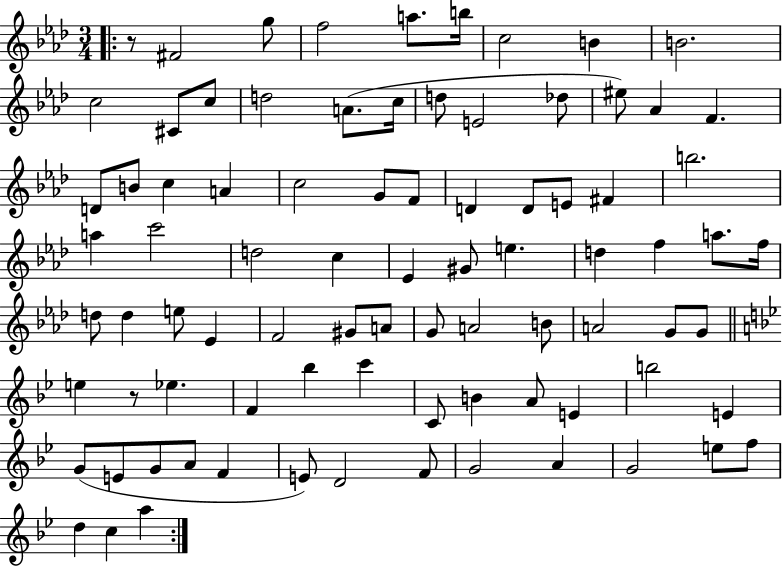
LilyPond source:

{
  \clef treble
  \numericTimeSignature
  \time 3/4
  \key aes \major
  \repeat volta 2 { \bar ".|:" r8 fis'2 g''8 | f''2 a''8. b''16 | c''2 b'4 | b'2. | \break c''2 cis'8 c''8 | d''2 a'8.( c''16 | d''8 e'2 des''8 | eis''8) aes'4 f'4. | \break d'8 b'8 c''4 a'4 | c''2 g'8 f'8 | d'4 d'8 e'8 fis'4 | b''2. | \break a''4 c'''2 | d''2 c''4 | ees'4 gis'8 e''4. | d''4 f''4 a''8. f''16 | \break d''8 d''4 e''8 ees'4 | f'2 gis'8 a'8 | g'8 a'2 b'8 | a'2 g'8 g'8 | \break \bar "||" \break \key bes \major e''4 r8 ees''4. | f'4 bes''4 c'''4 | c'8 b'4 a'8 e'4 | b''2 e'4 | \break g'8( e'8 g'8 a'8 f'4 | e'8) d'2 f'8 | g'2 a'4 | g'2 e''8 f''8 | \break d''4 c''4 a''4 | }
}